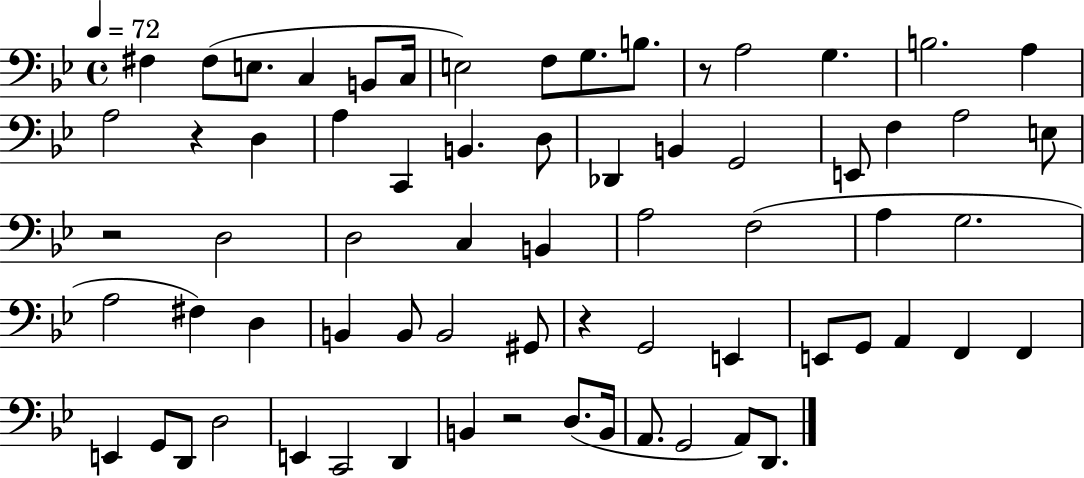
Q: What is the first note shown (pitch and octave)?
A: F#3